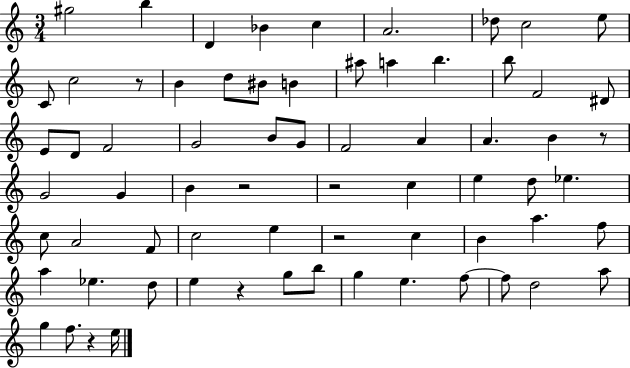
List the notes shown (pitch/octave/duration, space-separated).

G#5/h B5/q D4/q Bb4/q C5/q A4/h. Db5/e C5/h E5/e C4/e C5/h R/e B4/q D5/e B#4/e B4/q A#5/e A5/q B5/q. B5/e F4/h D#4/e E4/e D4/e F4/h G4/h B4/e G4/e F4/h A4/q A4/q. B4/q R/e G4/h G4/q B4/q R/h R/h C5/q E5/q D5/e Eb5/q. C5/e A4/h F4/e C5/h E5/q R/h C5/q B4/q A5/q. F5/e A5/q Eb5/q. D5/e E5/q R/q G5/e B5/e G5/q E5/q. F5/e F5/e D5/h A5/e G5/q F5/e. R/q E5/s